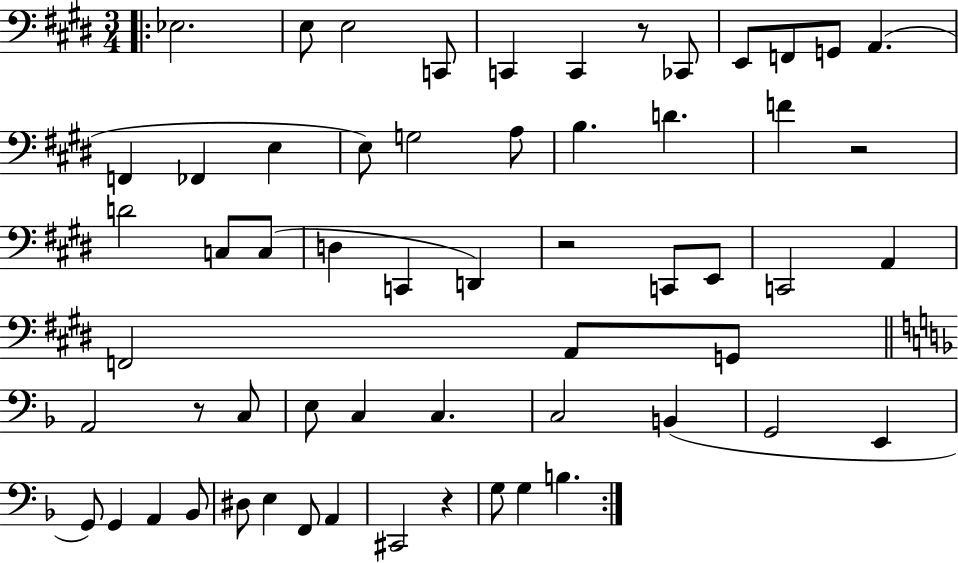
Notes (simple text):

Eb3/h. E3/e E3/h C2/e C2/q C2/q R/e Cb2/e E2/e F2/e G2/e A2/q. F2/q Fb2/q E3/q E3/e G3/h A3/e B3/q. D4/q. F4/q R/h D4/h C3/e C3/e D3/q C2/q D2/q R/h C2/e E2/e C2/h A2/q F2/h A2/e G2/e A2/h R/e C3/e E3/e C3/q C3/q. C3/h B2/q G2/h E2/q G2/e G2/q A2/q Bb2/e D#3/e E3/q F2/e A2/q C#2/h R/q G3/e G3/q B3/q.